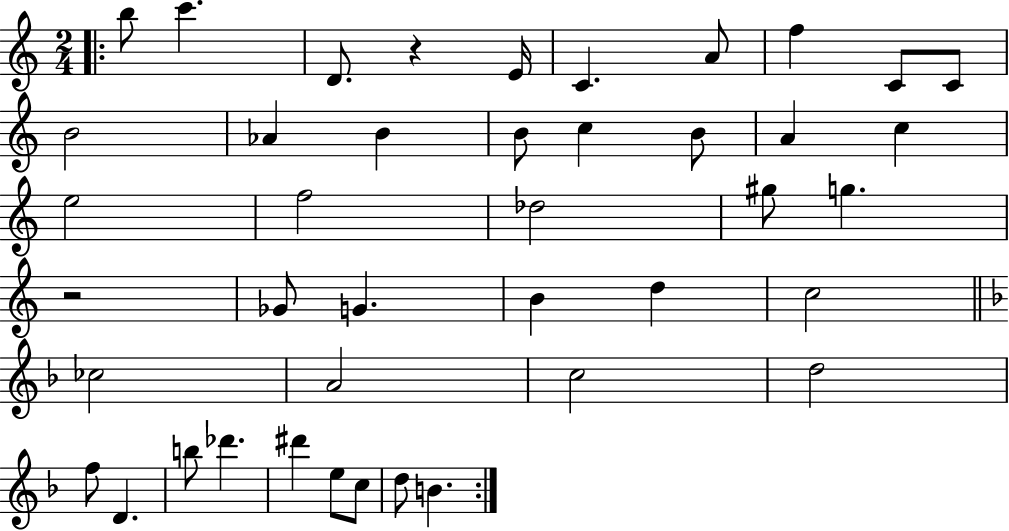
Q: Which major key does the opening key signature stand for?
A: C major